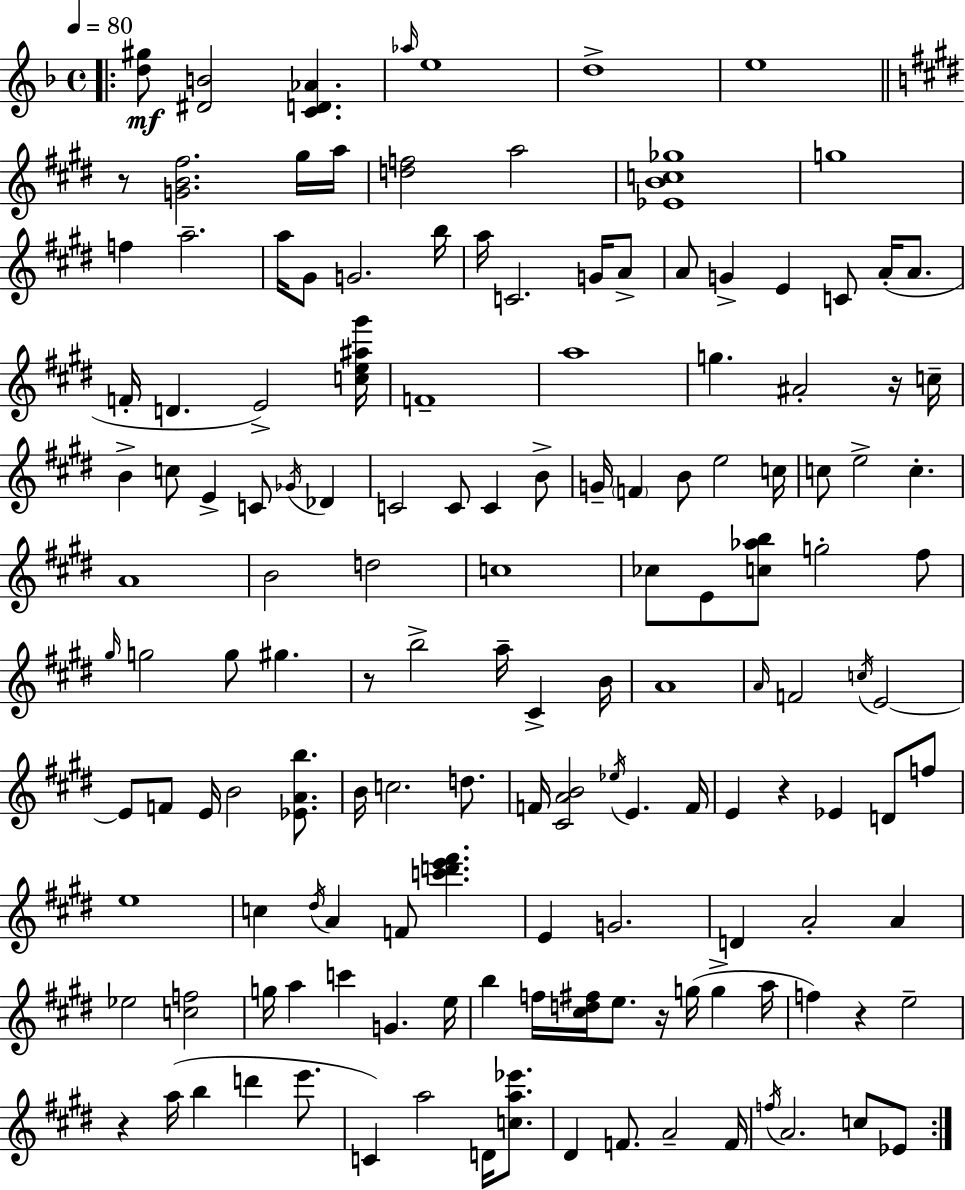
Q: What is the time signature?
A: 4/4